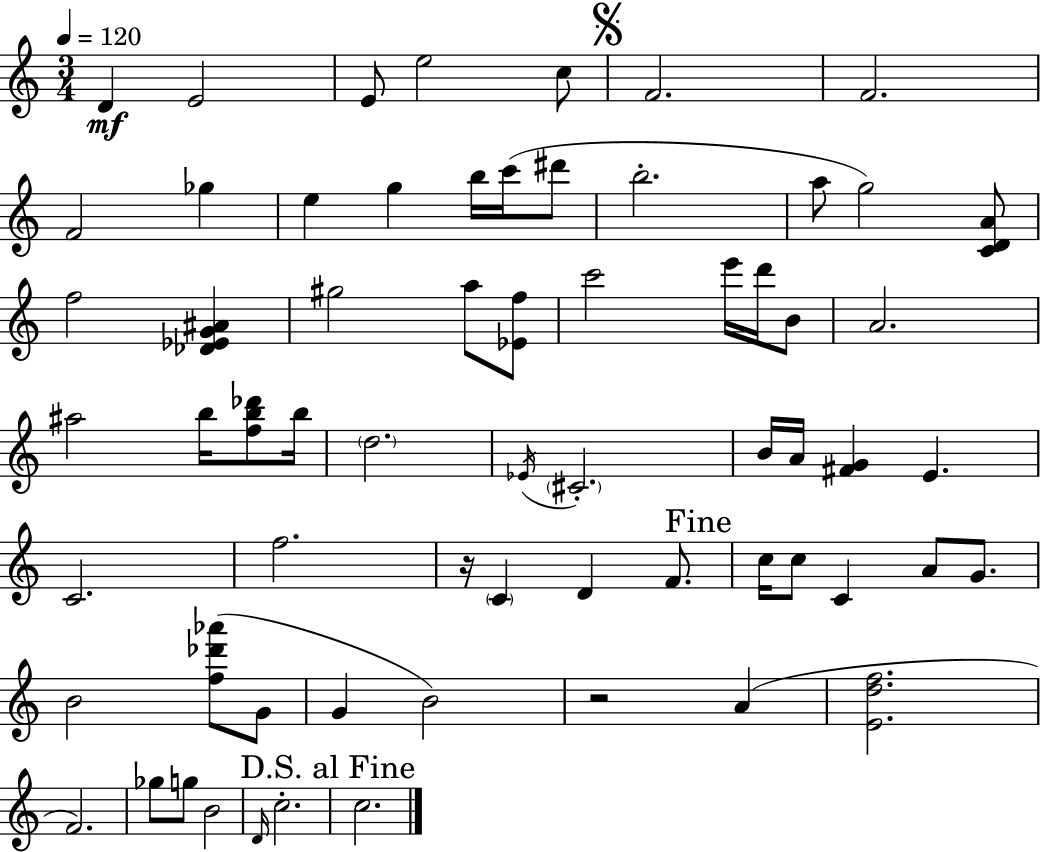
D4/q E4/h E4/e E5/h C5/e F4/h. F4/h. F4/h Gb5/q E5/q G5/q B5/s C6/s D#6/e B5/h. A5/e G5/h [C4,D4,A4]/e F5/h [Db4,Eb4,G4,A#4]/q G#5/h A5/e [Eb4,F5]/e C6/h E6/s D6/s B4/e A4/h. A#5/h B5/s [F5,B5,Db6]/e B5/s D5/h. {Eb4/s} C#4/h. B4/s A4/s [F#4,G4]/q E4/q. C4/h. F5/h. R/s C4/q D4/q F4/e. C5/s C5/e C4/q A4/e G4/e. B4/h [F5,Db6,Ab6]/e G4/e G4/q B4/h R/h A4/q [E4,D5,F5]/h. F4/h. Gb5/e G5/e B4/h {D4/s} C5/h. C5/h.